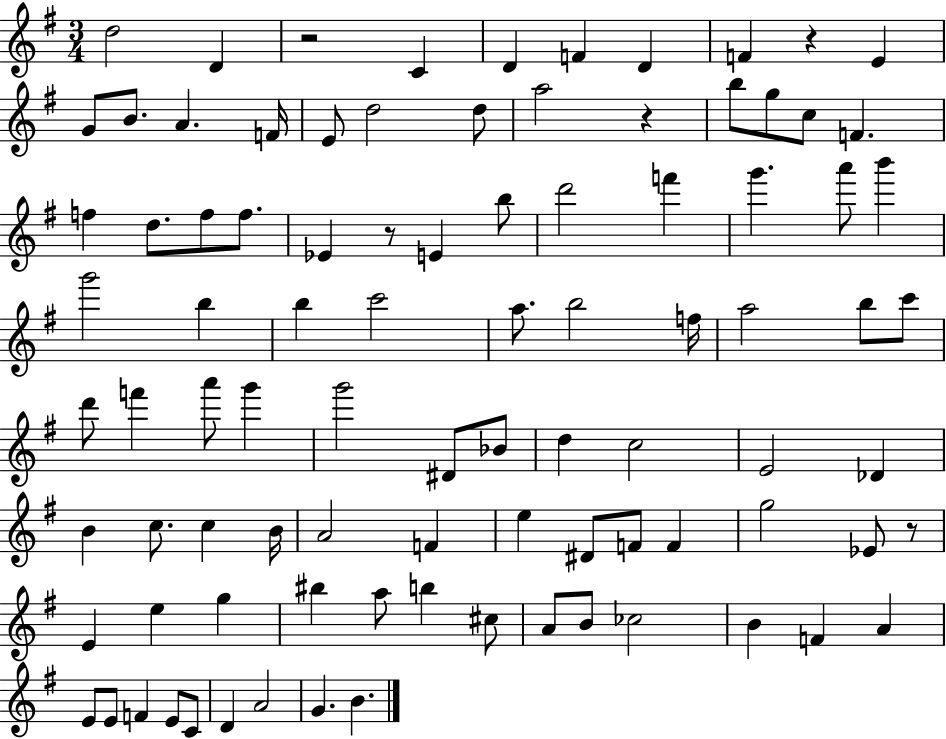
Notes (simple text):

D5/h D4/q R/h C4/q D4/q F4/q D4/q F4/q R/q E4/q G4/e B4/e. A4/q. F4/s E4/e D5/h D5/e A5/h R/q B5/e G5/e C5/e F4/q. F5/q D5/e. F5/e F5/e. Eb4/q R/e E4/q B5/e D6/h F6/q G6/q. A6/e B6/q G6/h B5/q B5/q C6/h A5/e. B5/h F5/s A5/h B5/e C6/e D6/e F6/q A6/e G6/q G6/h D#4/e Bb4/e D5/q C5/h E4/h Db4/q B4/q C5/e. C5/q B4/s A4/h F4/q E5/q D#4/e F4/e F4/q G5/h Eb4/e R/e E4/q E5/q G5/q B#5/q A5/e B5/q C#5/e A4/e B4/e Cb5/h B4/q F4/q A4/q E4/e E4/e F4/q E4/e C4/e D4/q A4/h G4/q. B4/q.